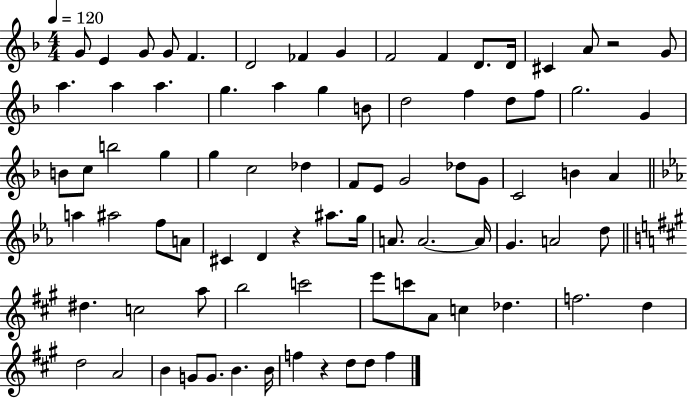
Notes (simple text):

G4/e E4/q G4/e G4/e F4/q. D4/h Fb4/q G4/q F4/h F4/q D4/e. D4/s C#4/q A4/e R/h G4/e A5/q. A5/q A5/q. G5/q. A5/q G5/q B4/e D5/h F5/q D5/e F5/e G5/h. G4/q B4/e C5/e B5/h G5/q G5/q C5/h Db5/q F4/e E4/e G4/h Db5/e G4/e C4/h B4/q A4/q A5/q A#5/h F5/e A4/e C#4/q D4/q R/q A#5/e. G5/s A4/e. A4/h. A4/s G4/q. A4/h D5/e D#5/q. C5/h A5/e B5/h C6/h E6/e C6/e A4/e C5/q Db5/q. F5/h. D5/q D5/h A4/h B4/q G4/e G4/e. B4/q. B4/s F5/q R/q D5/e D5/e F5/q